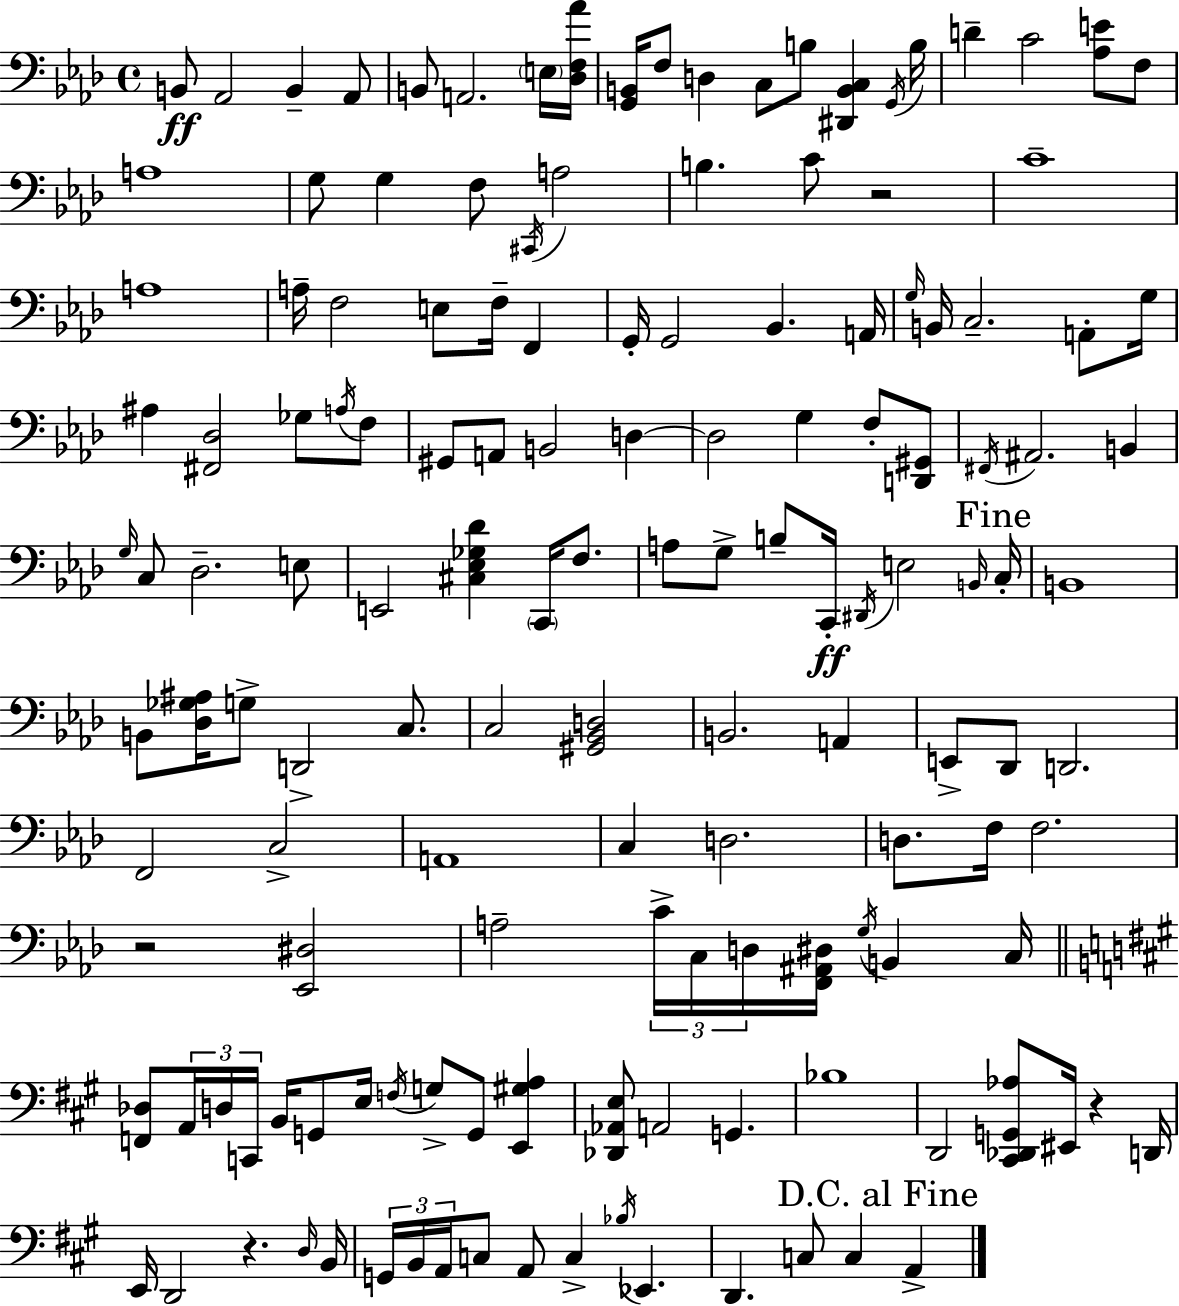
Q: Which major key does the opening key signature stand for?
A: Ab major